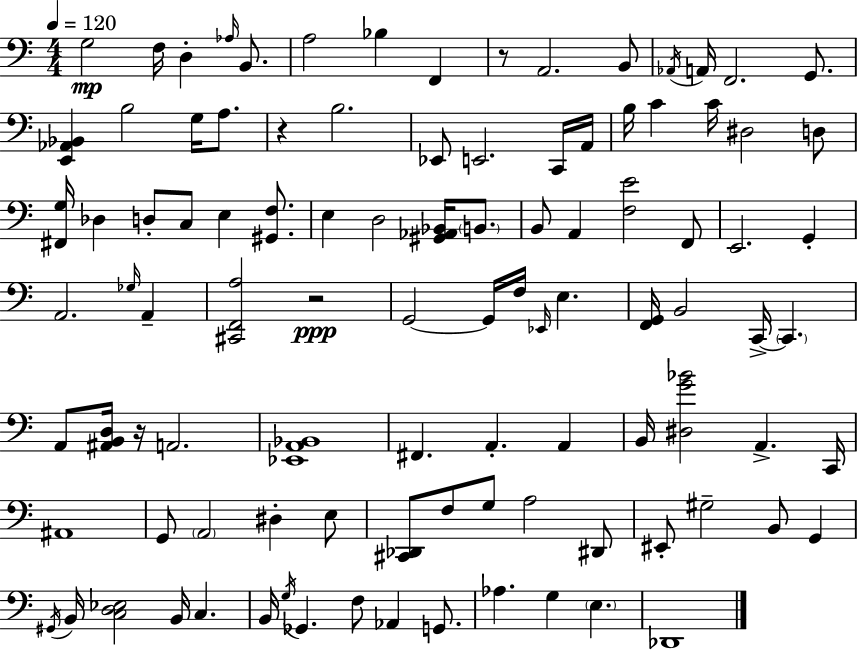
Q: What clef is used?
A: bass